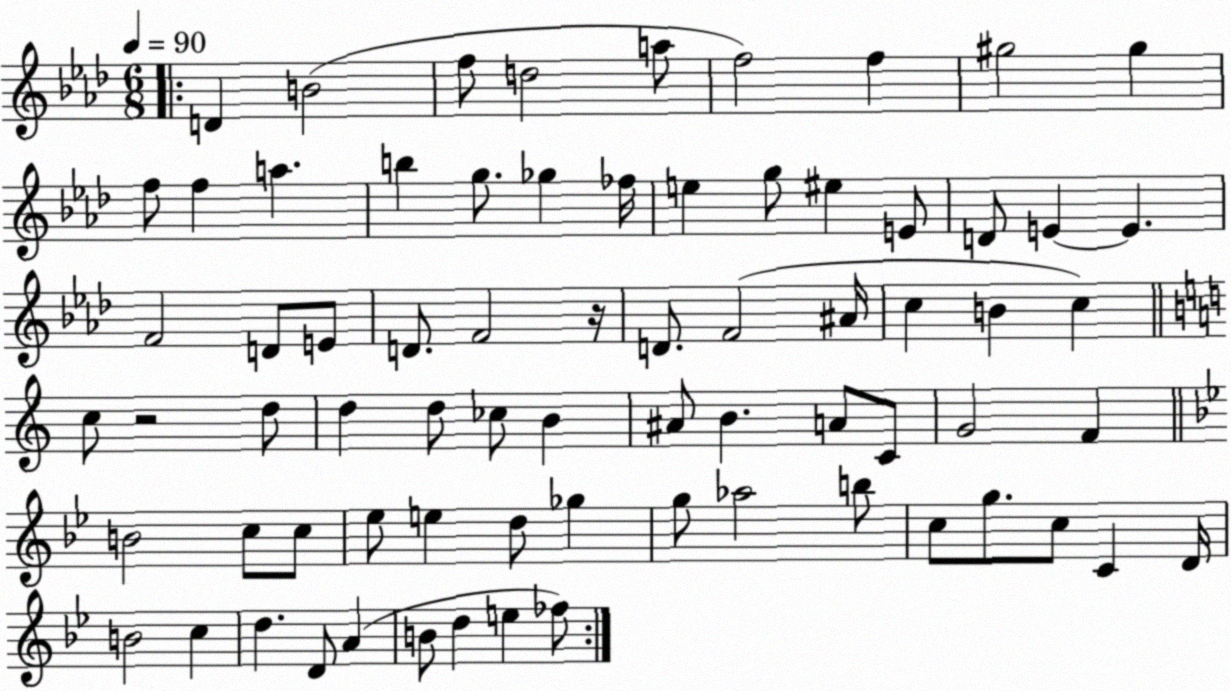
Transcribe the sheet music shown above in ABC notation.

X:1
T:
M:6/8
L:1/8
Q:1/4=90
K:Ab
|: =D2 (=B4 | f =d4 =a | f4) f2 | ^g4 ^g2 |
f f2 =a3 | =b2 g3/2 _g2 _f/2 | =e2 g ^e2 =E | =D =E2- =E3 |
F4 =D =E | =D3/2 F4 z/2 | =D3/2 (F4 ^A/2 | c2 =B2 c2) ||
K:Am
c z4 d | d2 d _c B2 | ^A B3 =A C | G4 F2 ||
K:Bb
=B4 c c | e =e2 d _g2 | g _a4 =b | c g3/2 c C2 D/2 |
=B4 c2 | d3 D (A2 | =B d2 =e2 _f) :|